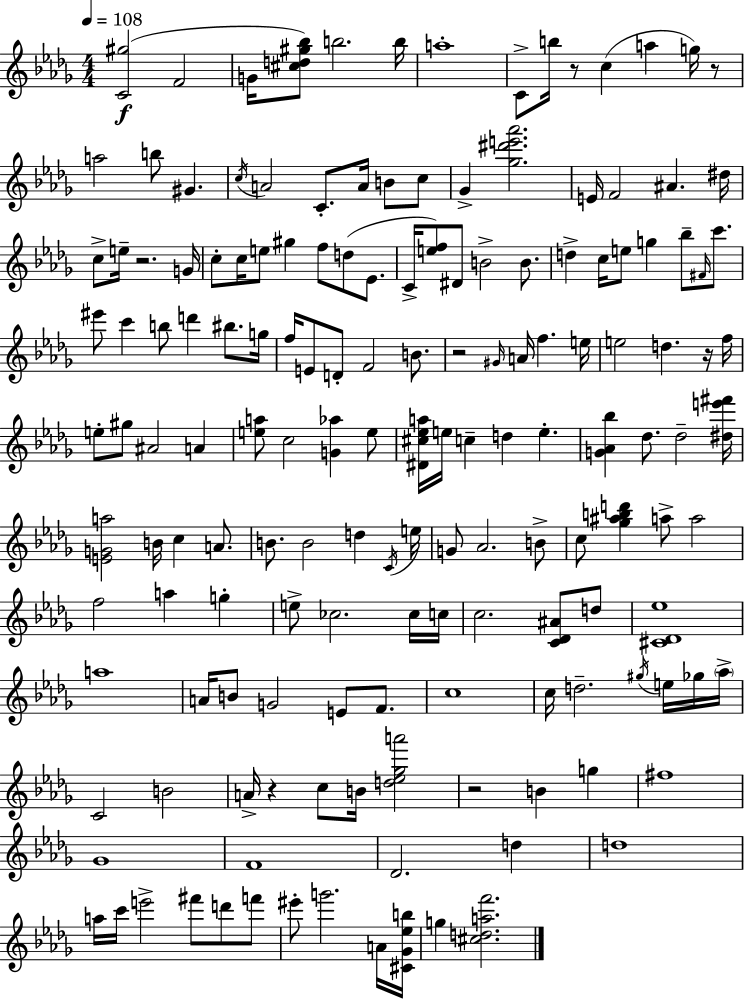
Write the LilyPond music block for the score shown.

{
  \clef treble
  \numericTimeSignature
  \time 4/4
  \key bes \minor
  \tempo 4 = 108
  <c' gis''>2(\f f'2 | g'16 <cis'' d'' gis'' bes''>8) b''2. b''16 | a''1-. | c'8-> b''16 r8 c''4( a''4 g''16) r8 | \break a''2 b''8 gis'4. | \acciaccatura { c''16 } a'2 c'8.-. a'16 b'8 c''8 | ges'4-> <ges'' dis''' e''' aes'''>2. | e'16 f'2 ais'4. dis''16 | \break c''8-> e''16-- r2. g'16 | c''8-. c''16 e''8 gis''4 f''8 d''8( ees'8. | c'16-> <e'' f''>8) dis'8 b'2-> b'8. | d''4-> c''16 e''8 g''4 bes''8-- \grace { fis'16 } c'''8. | \break eis'''8 c'''4 b''8 d'''4 bis''8. g''16 | f''16 e'8 d'8-. f'2 b'8. | r2 \grace { gis'16 } a'16 f''4. e''16 | e''2 d''4. r16 f''16 | \break e''8-. gis''8 ais'2 a'4 | <e'' a''>8 c''2 <g' aes''>4 e''8 | <dis' cis'' ees'' a''>16 e''16 c''4-- d''4 e''4.-. | <g' aes' bes''>4 des''8. des''2-- <dis'' e''' fis'''>16 | \break <e' g' a''>2 b'16 c''4 a'8. | b'8. b'2 d''4 \acciaccatura { c'16 } e''16 | g'8 aes'2. b'8-> | c''8 <ges'' ais'' b'' d'''>4 a''8-> a''2 | \break f''2 a''4 g''4-. | e''8-> ces''2. ces''16 c''16 | c''2. <c' des' ais'>8 d''8 | <cis' des' ees''>1 | \break a''1 | a'16 b'8 g'2 e'8 f'8. | c''1 | c''16 d''2.-- \acciaccatura { gis''16 } e''16 ges''16 \parenthesize aes''16-> | \break c'2 b'2 | a'16-> r4 c''8 b'16 <d'' ees'' ges'' a'''>2 | r2 b'4 g''4 | fis''1 | \break ges'1 | f'1 | des'2. d''4 | d''1 | \break a''16 c'''16 e'''2-> fis'''8 d'''8 f'''8 | eis'''8-. g'''2. a'16 <cis' ges' ees'' b''>16 | g''4 <cis'' d'' a'' f'''>2. | \bar "|."
}